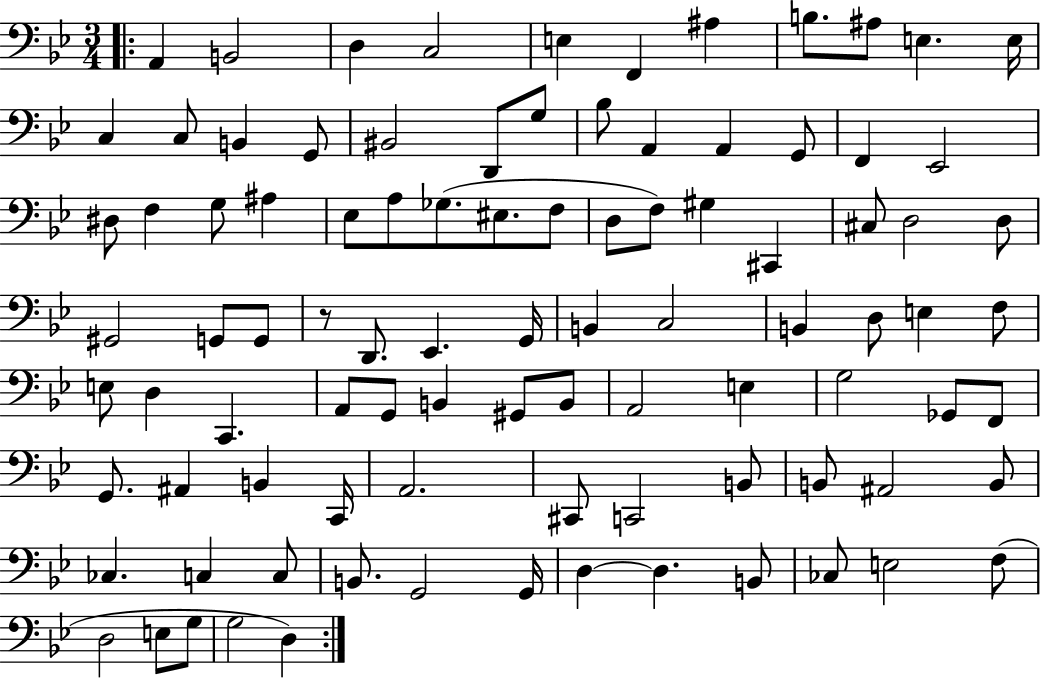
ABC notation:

X:1
T:
M:3/4
L:1/8
K:Bb clef=bass
|: A,,2 =B,,4 | D,2 C,4 | =E,2 F,,2 ^A,2 | =B,3/2 ^A, =E,3 =E,/2 |
C,2 C, =B,,2 G,, | ^B,,4 D,, G, | B, A,,2 A,,2 G,, | F,,2 E,,4 |
^D, F,2 G, ^A,2 | E, A, (_G,3/2 ^E,3/2 F, | D, F,) ^G,2 ^C,,2 | ^C, D,4 D, |
^G,,4 =G,, =G,, | z D,,3/2 E,,3 G,,/2 | =B,,2 C,4 | =B,,2 D, =E,2 F, |
=E, D,2 C,,3 | A,, G,, =B,,2 ^G,, =B,, | A,,4 =E,2 | G,4 _G,, F,, |
G,,3/2 ^A,,2 =B,,2 C,,/2 | A,,6 | ^C,, =C,,4 =B,, | =B,, ^A,,4 =B,, |
_C,3 =C,2 =C, | =B,,3/2 G,,4 G,,/2 | D,2- D,3 =B,, | _C, =E,4 (F, |
D,4 =E, G, | G,4 D,2) :|